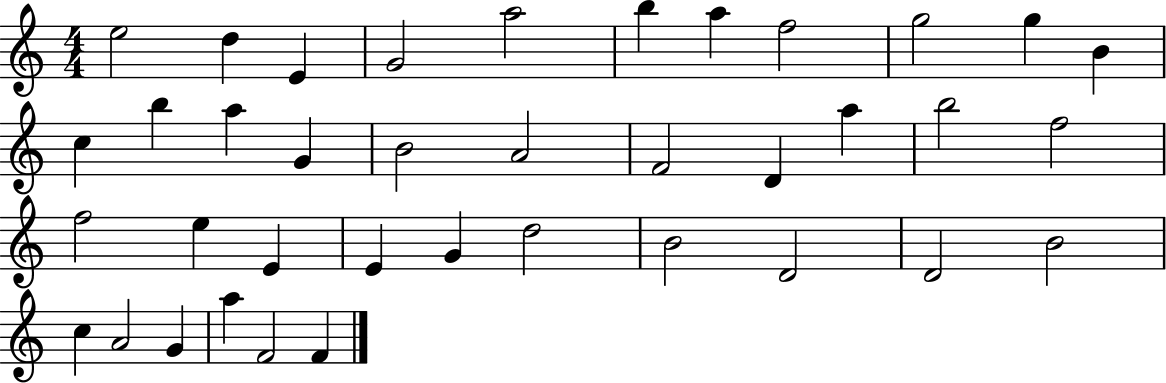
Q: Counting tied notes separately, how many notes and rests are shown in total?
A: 38